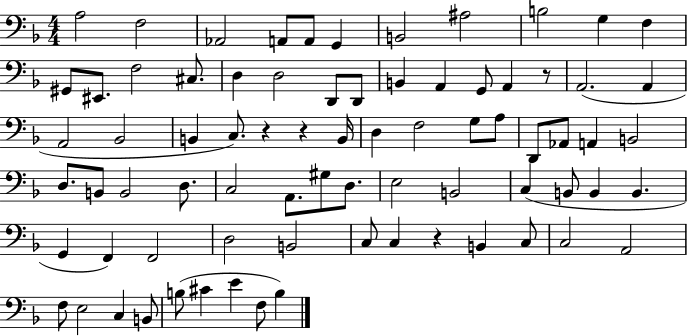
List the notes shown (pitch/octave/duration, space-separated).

A3/h F3/h Ab2/h A2/e A2/e G2/q B2/h A#3/h B3/h G3/q F3/q G#2/e E#2/e. F3/h C#3/e. D3/q D3/h D2/e D2/e B2/q A2/q G2/e A2/q R/e A2/h. A2/q A2/h Bb2/h B2/q C3/e. R/q R/q B2/s D3/q F3/h G3/e A3/e D2/e Ab2/e A2/q B2/h D3/e. B2/e B2/h D3/e. C3/h A2/e. G#3/e D3/e. E3/h B2/h C3/q B2/e B2/q B2/q. G2/q F2/q F2/h D3/h B2/h C3/e C3/q R/q B2/q C3/e C3/h A2/h F3/e E3/h C3/q B2/e B3/e C#4/q E4/q F3/e B3/q